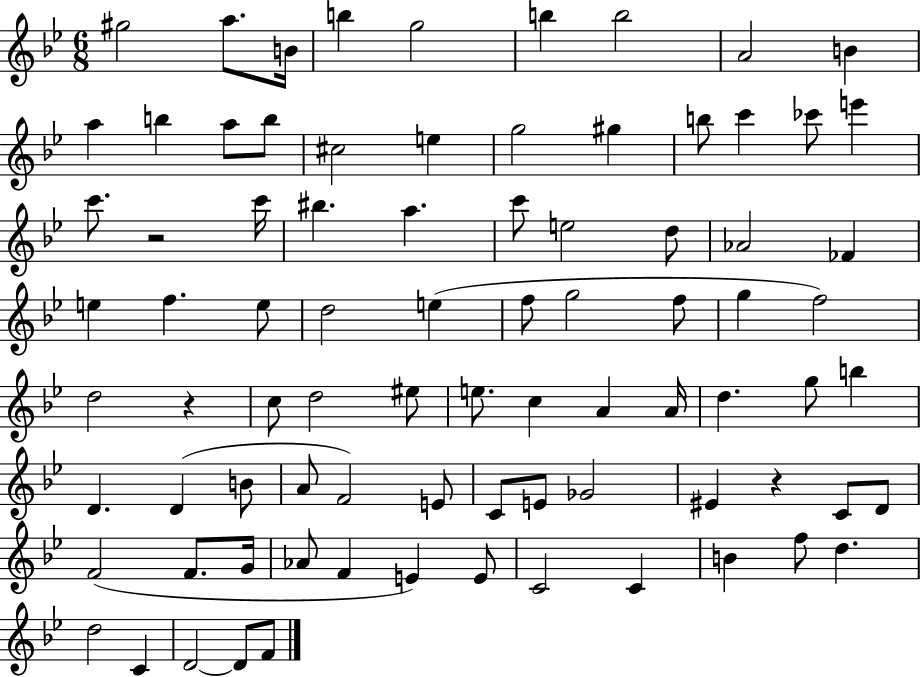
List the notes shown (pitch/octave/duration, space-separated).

G#5/h A5/e. B4/s B5/q G5/h B5/q B5/h A4/h B4/q A5/q B5/q A5/e B5/e C#5/h E5/q G5/h G#5/q B5/e C6/q Cb6/e E6/q C6/e. R/h C6/s B#5/q. A5/q. C6/e E5/h D5/e Ab4/h Fb4/q E5/q F5/q. E5/e D5/h E5/q F5/e G5/h F5/e G5/q F5/h D5/h R/q C5/e D5/h E#5/e E5/e. C5/q A4/q A4/s D5/q. G5/e B5/q D4/q. D4/q B4/e A4/e F4/h E4/e C4/e E4/e Gb4/h E#4/q R/q C4/e D4/e F4/h F4/e. G4/s Ab4/e F4/q E4/q E4/e C4/h C4/q B4/q F5/e D5/q. D5/h C4/q D4/h D4/e F4/e